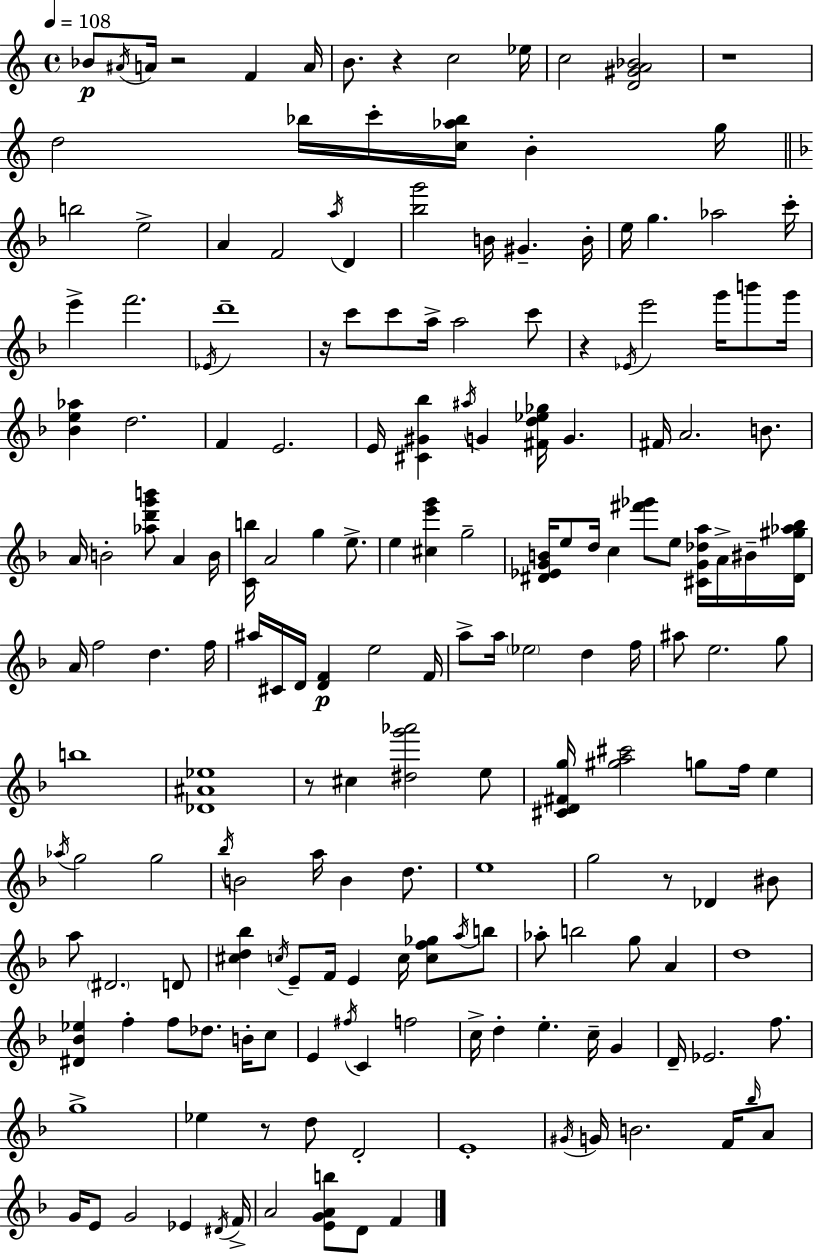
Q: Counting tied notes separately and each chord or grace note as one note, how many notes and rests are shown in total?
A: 183